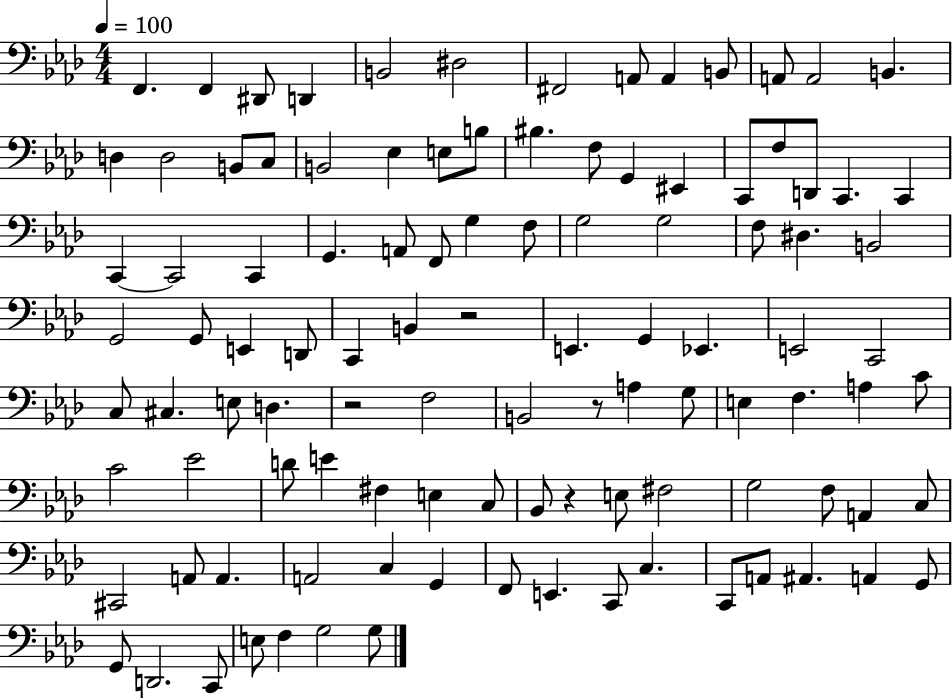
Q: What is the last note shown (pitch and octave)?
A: G3